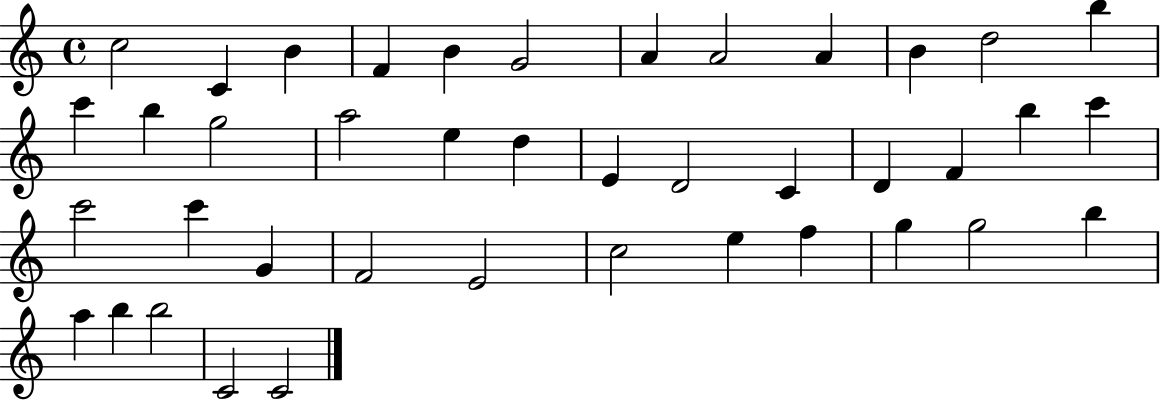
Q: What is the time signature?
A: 4/4